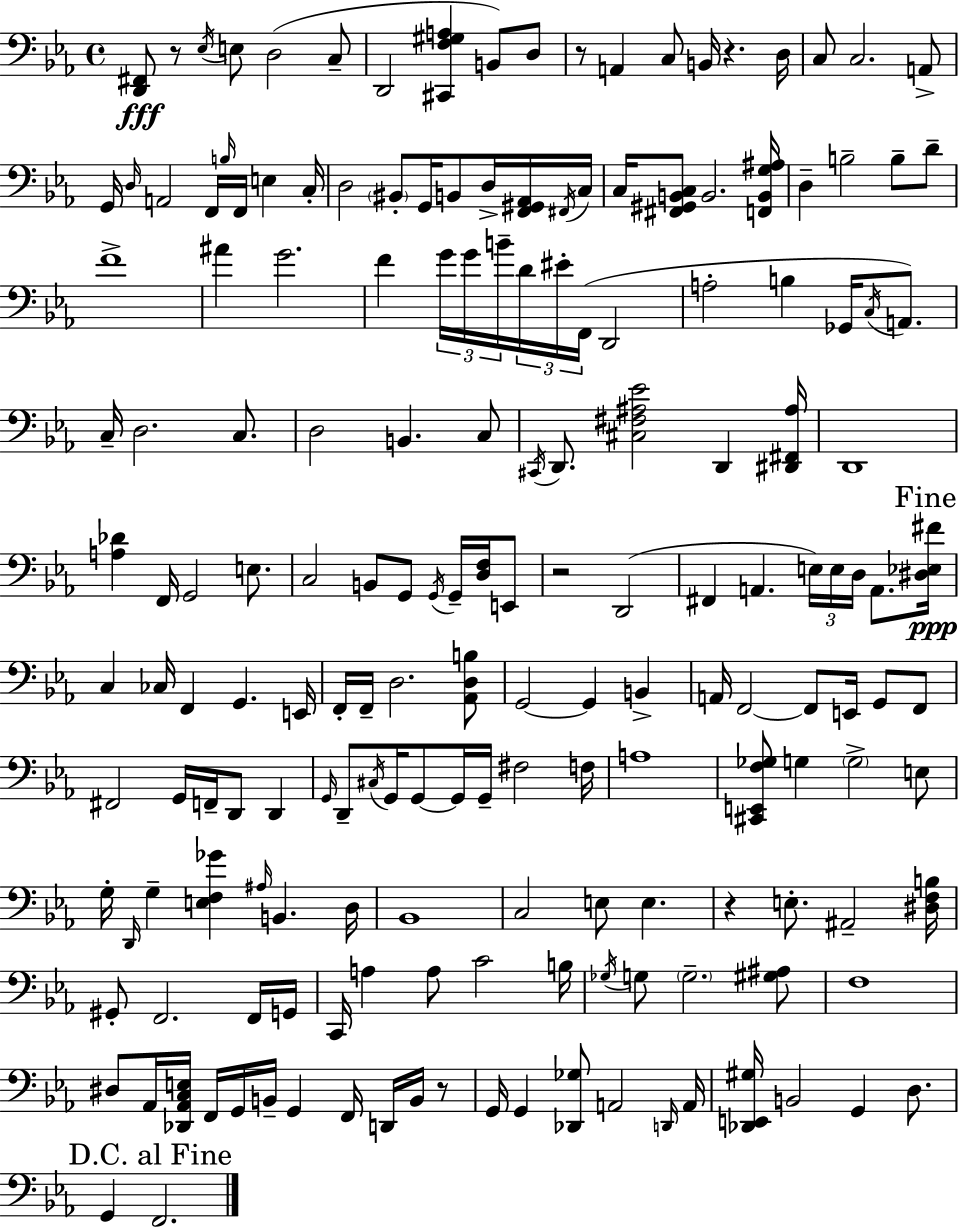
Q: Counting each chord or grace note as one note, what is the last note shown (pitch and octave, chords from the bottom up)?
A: F2